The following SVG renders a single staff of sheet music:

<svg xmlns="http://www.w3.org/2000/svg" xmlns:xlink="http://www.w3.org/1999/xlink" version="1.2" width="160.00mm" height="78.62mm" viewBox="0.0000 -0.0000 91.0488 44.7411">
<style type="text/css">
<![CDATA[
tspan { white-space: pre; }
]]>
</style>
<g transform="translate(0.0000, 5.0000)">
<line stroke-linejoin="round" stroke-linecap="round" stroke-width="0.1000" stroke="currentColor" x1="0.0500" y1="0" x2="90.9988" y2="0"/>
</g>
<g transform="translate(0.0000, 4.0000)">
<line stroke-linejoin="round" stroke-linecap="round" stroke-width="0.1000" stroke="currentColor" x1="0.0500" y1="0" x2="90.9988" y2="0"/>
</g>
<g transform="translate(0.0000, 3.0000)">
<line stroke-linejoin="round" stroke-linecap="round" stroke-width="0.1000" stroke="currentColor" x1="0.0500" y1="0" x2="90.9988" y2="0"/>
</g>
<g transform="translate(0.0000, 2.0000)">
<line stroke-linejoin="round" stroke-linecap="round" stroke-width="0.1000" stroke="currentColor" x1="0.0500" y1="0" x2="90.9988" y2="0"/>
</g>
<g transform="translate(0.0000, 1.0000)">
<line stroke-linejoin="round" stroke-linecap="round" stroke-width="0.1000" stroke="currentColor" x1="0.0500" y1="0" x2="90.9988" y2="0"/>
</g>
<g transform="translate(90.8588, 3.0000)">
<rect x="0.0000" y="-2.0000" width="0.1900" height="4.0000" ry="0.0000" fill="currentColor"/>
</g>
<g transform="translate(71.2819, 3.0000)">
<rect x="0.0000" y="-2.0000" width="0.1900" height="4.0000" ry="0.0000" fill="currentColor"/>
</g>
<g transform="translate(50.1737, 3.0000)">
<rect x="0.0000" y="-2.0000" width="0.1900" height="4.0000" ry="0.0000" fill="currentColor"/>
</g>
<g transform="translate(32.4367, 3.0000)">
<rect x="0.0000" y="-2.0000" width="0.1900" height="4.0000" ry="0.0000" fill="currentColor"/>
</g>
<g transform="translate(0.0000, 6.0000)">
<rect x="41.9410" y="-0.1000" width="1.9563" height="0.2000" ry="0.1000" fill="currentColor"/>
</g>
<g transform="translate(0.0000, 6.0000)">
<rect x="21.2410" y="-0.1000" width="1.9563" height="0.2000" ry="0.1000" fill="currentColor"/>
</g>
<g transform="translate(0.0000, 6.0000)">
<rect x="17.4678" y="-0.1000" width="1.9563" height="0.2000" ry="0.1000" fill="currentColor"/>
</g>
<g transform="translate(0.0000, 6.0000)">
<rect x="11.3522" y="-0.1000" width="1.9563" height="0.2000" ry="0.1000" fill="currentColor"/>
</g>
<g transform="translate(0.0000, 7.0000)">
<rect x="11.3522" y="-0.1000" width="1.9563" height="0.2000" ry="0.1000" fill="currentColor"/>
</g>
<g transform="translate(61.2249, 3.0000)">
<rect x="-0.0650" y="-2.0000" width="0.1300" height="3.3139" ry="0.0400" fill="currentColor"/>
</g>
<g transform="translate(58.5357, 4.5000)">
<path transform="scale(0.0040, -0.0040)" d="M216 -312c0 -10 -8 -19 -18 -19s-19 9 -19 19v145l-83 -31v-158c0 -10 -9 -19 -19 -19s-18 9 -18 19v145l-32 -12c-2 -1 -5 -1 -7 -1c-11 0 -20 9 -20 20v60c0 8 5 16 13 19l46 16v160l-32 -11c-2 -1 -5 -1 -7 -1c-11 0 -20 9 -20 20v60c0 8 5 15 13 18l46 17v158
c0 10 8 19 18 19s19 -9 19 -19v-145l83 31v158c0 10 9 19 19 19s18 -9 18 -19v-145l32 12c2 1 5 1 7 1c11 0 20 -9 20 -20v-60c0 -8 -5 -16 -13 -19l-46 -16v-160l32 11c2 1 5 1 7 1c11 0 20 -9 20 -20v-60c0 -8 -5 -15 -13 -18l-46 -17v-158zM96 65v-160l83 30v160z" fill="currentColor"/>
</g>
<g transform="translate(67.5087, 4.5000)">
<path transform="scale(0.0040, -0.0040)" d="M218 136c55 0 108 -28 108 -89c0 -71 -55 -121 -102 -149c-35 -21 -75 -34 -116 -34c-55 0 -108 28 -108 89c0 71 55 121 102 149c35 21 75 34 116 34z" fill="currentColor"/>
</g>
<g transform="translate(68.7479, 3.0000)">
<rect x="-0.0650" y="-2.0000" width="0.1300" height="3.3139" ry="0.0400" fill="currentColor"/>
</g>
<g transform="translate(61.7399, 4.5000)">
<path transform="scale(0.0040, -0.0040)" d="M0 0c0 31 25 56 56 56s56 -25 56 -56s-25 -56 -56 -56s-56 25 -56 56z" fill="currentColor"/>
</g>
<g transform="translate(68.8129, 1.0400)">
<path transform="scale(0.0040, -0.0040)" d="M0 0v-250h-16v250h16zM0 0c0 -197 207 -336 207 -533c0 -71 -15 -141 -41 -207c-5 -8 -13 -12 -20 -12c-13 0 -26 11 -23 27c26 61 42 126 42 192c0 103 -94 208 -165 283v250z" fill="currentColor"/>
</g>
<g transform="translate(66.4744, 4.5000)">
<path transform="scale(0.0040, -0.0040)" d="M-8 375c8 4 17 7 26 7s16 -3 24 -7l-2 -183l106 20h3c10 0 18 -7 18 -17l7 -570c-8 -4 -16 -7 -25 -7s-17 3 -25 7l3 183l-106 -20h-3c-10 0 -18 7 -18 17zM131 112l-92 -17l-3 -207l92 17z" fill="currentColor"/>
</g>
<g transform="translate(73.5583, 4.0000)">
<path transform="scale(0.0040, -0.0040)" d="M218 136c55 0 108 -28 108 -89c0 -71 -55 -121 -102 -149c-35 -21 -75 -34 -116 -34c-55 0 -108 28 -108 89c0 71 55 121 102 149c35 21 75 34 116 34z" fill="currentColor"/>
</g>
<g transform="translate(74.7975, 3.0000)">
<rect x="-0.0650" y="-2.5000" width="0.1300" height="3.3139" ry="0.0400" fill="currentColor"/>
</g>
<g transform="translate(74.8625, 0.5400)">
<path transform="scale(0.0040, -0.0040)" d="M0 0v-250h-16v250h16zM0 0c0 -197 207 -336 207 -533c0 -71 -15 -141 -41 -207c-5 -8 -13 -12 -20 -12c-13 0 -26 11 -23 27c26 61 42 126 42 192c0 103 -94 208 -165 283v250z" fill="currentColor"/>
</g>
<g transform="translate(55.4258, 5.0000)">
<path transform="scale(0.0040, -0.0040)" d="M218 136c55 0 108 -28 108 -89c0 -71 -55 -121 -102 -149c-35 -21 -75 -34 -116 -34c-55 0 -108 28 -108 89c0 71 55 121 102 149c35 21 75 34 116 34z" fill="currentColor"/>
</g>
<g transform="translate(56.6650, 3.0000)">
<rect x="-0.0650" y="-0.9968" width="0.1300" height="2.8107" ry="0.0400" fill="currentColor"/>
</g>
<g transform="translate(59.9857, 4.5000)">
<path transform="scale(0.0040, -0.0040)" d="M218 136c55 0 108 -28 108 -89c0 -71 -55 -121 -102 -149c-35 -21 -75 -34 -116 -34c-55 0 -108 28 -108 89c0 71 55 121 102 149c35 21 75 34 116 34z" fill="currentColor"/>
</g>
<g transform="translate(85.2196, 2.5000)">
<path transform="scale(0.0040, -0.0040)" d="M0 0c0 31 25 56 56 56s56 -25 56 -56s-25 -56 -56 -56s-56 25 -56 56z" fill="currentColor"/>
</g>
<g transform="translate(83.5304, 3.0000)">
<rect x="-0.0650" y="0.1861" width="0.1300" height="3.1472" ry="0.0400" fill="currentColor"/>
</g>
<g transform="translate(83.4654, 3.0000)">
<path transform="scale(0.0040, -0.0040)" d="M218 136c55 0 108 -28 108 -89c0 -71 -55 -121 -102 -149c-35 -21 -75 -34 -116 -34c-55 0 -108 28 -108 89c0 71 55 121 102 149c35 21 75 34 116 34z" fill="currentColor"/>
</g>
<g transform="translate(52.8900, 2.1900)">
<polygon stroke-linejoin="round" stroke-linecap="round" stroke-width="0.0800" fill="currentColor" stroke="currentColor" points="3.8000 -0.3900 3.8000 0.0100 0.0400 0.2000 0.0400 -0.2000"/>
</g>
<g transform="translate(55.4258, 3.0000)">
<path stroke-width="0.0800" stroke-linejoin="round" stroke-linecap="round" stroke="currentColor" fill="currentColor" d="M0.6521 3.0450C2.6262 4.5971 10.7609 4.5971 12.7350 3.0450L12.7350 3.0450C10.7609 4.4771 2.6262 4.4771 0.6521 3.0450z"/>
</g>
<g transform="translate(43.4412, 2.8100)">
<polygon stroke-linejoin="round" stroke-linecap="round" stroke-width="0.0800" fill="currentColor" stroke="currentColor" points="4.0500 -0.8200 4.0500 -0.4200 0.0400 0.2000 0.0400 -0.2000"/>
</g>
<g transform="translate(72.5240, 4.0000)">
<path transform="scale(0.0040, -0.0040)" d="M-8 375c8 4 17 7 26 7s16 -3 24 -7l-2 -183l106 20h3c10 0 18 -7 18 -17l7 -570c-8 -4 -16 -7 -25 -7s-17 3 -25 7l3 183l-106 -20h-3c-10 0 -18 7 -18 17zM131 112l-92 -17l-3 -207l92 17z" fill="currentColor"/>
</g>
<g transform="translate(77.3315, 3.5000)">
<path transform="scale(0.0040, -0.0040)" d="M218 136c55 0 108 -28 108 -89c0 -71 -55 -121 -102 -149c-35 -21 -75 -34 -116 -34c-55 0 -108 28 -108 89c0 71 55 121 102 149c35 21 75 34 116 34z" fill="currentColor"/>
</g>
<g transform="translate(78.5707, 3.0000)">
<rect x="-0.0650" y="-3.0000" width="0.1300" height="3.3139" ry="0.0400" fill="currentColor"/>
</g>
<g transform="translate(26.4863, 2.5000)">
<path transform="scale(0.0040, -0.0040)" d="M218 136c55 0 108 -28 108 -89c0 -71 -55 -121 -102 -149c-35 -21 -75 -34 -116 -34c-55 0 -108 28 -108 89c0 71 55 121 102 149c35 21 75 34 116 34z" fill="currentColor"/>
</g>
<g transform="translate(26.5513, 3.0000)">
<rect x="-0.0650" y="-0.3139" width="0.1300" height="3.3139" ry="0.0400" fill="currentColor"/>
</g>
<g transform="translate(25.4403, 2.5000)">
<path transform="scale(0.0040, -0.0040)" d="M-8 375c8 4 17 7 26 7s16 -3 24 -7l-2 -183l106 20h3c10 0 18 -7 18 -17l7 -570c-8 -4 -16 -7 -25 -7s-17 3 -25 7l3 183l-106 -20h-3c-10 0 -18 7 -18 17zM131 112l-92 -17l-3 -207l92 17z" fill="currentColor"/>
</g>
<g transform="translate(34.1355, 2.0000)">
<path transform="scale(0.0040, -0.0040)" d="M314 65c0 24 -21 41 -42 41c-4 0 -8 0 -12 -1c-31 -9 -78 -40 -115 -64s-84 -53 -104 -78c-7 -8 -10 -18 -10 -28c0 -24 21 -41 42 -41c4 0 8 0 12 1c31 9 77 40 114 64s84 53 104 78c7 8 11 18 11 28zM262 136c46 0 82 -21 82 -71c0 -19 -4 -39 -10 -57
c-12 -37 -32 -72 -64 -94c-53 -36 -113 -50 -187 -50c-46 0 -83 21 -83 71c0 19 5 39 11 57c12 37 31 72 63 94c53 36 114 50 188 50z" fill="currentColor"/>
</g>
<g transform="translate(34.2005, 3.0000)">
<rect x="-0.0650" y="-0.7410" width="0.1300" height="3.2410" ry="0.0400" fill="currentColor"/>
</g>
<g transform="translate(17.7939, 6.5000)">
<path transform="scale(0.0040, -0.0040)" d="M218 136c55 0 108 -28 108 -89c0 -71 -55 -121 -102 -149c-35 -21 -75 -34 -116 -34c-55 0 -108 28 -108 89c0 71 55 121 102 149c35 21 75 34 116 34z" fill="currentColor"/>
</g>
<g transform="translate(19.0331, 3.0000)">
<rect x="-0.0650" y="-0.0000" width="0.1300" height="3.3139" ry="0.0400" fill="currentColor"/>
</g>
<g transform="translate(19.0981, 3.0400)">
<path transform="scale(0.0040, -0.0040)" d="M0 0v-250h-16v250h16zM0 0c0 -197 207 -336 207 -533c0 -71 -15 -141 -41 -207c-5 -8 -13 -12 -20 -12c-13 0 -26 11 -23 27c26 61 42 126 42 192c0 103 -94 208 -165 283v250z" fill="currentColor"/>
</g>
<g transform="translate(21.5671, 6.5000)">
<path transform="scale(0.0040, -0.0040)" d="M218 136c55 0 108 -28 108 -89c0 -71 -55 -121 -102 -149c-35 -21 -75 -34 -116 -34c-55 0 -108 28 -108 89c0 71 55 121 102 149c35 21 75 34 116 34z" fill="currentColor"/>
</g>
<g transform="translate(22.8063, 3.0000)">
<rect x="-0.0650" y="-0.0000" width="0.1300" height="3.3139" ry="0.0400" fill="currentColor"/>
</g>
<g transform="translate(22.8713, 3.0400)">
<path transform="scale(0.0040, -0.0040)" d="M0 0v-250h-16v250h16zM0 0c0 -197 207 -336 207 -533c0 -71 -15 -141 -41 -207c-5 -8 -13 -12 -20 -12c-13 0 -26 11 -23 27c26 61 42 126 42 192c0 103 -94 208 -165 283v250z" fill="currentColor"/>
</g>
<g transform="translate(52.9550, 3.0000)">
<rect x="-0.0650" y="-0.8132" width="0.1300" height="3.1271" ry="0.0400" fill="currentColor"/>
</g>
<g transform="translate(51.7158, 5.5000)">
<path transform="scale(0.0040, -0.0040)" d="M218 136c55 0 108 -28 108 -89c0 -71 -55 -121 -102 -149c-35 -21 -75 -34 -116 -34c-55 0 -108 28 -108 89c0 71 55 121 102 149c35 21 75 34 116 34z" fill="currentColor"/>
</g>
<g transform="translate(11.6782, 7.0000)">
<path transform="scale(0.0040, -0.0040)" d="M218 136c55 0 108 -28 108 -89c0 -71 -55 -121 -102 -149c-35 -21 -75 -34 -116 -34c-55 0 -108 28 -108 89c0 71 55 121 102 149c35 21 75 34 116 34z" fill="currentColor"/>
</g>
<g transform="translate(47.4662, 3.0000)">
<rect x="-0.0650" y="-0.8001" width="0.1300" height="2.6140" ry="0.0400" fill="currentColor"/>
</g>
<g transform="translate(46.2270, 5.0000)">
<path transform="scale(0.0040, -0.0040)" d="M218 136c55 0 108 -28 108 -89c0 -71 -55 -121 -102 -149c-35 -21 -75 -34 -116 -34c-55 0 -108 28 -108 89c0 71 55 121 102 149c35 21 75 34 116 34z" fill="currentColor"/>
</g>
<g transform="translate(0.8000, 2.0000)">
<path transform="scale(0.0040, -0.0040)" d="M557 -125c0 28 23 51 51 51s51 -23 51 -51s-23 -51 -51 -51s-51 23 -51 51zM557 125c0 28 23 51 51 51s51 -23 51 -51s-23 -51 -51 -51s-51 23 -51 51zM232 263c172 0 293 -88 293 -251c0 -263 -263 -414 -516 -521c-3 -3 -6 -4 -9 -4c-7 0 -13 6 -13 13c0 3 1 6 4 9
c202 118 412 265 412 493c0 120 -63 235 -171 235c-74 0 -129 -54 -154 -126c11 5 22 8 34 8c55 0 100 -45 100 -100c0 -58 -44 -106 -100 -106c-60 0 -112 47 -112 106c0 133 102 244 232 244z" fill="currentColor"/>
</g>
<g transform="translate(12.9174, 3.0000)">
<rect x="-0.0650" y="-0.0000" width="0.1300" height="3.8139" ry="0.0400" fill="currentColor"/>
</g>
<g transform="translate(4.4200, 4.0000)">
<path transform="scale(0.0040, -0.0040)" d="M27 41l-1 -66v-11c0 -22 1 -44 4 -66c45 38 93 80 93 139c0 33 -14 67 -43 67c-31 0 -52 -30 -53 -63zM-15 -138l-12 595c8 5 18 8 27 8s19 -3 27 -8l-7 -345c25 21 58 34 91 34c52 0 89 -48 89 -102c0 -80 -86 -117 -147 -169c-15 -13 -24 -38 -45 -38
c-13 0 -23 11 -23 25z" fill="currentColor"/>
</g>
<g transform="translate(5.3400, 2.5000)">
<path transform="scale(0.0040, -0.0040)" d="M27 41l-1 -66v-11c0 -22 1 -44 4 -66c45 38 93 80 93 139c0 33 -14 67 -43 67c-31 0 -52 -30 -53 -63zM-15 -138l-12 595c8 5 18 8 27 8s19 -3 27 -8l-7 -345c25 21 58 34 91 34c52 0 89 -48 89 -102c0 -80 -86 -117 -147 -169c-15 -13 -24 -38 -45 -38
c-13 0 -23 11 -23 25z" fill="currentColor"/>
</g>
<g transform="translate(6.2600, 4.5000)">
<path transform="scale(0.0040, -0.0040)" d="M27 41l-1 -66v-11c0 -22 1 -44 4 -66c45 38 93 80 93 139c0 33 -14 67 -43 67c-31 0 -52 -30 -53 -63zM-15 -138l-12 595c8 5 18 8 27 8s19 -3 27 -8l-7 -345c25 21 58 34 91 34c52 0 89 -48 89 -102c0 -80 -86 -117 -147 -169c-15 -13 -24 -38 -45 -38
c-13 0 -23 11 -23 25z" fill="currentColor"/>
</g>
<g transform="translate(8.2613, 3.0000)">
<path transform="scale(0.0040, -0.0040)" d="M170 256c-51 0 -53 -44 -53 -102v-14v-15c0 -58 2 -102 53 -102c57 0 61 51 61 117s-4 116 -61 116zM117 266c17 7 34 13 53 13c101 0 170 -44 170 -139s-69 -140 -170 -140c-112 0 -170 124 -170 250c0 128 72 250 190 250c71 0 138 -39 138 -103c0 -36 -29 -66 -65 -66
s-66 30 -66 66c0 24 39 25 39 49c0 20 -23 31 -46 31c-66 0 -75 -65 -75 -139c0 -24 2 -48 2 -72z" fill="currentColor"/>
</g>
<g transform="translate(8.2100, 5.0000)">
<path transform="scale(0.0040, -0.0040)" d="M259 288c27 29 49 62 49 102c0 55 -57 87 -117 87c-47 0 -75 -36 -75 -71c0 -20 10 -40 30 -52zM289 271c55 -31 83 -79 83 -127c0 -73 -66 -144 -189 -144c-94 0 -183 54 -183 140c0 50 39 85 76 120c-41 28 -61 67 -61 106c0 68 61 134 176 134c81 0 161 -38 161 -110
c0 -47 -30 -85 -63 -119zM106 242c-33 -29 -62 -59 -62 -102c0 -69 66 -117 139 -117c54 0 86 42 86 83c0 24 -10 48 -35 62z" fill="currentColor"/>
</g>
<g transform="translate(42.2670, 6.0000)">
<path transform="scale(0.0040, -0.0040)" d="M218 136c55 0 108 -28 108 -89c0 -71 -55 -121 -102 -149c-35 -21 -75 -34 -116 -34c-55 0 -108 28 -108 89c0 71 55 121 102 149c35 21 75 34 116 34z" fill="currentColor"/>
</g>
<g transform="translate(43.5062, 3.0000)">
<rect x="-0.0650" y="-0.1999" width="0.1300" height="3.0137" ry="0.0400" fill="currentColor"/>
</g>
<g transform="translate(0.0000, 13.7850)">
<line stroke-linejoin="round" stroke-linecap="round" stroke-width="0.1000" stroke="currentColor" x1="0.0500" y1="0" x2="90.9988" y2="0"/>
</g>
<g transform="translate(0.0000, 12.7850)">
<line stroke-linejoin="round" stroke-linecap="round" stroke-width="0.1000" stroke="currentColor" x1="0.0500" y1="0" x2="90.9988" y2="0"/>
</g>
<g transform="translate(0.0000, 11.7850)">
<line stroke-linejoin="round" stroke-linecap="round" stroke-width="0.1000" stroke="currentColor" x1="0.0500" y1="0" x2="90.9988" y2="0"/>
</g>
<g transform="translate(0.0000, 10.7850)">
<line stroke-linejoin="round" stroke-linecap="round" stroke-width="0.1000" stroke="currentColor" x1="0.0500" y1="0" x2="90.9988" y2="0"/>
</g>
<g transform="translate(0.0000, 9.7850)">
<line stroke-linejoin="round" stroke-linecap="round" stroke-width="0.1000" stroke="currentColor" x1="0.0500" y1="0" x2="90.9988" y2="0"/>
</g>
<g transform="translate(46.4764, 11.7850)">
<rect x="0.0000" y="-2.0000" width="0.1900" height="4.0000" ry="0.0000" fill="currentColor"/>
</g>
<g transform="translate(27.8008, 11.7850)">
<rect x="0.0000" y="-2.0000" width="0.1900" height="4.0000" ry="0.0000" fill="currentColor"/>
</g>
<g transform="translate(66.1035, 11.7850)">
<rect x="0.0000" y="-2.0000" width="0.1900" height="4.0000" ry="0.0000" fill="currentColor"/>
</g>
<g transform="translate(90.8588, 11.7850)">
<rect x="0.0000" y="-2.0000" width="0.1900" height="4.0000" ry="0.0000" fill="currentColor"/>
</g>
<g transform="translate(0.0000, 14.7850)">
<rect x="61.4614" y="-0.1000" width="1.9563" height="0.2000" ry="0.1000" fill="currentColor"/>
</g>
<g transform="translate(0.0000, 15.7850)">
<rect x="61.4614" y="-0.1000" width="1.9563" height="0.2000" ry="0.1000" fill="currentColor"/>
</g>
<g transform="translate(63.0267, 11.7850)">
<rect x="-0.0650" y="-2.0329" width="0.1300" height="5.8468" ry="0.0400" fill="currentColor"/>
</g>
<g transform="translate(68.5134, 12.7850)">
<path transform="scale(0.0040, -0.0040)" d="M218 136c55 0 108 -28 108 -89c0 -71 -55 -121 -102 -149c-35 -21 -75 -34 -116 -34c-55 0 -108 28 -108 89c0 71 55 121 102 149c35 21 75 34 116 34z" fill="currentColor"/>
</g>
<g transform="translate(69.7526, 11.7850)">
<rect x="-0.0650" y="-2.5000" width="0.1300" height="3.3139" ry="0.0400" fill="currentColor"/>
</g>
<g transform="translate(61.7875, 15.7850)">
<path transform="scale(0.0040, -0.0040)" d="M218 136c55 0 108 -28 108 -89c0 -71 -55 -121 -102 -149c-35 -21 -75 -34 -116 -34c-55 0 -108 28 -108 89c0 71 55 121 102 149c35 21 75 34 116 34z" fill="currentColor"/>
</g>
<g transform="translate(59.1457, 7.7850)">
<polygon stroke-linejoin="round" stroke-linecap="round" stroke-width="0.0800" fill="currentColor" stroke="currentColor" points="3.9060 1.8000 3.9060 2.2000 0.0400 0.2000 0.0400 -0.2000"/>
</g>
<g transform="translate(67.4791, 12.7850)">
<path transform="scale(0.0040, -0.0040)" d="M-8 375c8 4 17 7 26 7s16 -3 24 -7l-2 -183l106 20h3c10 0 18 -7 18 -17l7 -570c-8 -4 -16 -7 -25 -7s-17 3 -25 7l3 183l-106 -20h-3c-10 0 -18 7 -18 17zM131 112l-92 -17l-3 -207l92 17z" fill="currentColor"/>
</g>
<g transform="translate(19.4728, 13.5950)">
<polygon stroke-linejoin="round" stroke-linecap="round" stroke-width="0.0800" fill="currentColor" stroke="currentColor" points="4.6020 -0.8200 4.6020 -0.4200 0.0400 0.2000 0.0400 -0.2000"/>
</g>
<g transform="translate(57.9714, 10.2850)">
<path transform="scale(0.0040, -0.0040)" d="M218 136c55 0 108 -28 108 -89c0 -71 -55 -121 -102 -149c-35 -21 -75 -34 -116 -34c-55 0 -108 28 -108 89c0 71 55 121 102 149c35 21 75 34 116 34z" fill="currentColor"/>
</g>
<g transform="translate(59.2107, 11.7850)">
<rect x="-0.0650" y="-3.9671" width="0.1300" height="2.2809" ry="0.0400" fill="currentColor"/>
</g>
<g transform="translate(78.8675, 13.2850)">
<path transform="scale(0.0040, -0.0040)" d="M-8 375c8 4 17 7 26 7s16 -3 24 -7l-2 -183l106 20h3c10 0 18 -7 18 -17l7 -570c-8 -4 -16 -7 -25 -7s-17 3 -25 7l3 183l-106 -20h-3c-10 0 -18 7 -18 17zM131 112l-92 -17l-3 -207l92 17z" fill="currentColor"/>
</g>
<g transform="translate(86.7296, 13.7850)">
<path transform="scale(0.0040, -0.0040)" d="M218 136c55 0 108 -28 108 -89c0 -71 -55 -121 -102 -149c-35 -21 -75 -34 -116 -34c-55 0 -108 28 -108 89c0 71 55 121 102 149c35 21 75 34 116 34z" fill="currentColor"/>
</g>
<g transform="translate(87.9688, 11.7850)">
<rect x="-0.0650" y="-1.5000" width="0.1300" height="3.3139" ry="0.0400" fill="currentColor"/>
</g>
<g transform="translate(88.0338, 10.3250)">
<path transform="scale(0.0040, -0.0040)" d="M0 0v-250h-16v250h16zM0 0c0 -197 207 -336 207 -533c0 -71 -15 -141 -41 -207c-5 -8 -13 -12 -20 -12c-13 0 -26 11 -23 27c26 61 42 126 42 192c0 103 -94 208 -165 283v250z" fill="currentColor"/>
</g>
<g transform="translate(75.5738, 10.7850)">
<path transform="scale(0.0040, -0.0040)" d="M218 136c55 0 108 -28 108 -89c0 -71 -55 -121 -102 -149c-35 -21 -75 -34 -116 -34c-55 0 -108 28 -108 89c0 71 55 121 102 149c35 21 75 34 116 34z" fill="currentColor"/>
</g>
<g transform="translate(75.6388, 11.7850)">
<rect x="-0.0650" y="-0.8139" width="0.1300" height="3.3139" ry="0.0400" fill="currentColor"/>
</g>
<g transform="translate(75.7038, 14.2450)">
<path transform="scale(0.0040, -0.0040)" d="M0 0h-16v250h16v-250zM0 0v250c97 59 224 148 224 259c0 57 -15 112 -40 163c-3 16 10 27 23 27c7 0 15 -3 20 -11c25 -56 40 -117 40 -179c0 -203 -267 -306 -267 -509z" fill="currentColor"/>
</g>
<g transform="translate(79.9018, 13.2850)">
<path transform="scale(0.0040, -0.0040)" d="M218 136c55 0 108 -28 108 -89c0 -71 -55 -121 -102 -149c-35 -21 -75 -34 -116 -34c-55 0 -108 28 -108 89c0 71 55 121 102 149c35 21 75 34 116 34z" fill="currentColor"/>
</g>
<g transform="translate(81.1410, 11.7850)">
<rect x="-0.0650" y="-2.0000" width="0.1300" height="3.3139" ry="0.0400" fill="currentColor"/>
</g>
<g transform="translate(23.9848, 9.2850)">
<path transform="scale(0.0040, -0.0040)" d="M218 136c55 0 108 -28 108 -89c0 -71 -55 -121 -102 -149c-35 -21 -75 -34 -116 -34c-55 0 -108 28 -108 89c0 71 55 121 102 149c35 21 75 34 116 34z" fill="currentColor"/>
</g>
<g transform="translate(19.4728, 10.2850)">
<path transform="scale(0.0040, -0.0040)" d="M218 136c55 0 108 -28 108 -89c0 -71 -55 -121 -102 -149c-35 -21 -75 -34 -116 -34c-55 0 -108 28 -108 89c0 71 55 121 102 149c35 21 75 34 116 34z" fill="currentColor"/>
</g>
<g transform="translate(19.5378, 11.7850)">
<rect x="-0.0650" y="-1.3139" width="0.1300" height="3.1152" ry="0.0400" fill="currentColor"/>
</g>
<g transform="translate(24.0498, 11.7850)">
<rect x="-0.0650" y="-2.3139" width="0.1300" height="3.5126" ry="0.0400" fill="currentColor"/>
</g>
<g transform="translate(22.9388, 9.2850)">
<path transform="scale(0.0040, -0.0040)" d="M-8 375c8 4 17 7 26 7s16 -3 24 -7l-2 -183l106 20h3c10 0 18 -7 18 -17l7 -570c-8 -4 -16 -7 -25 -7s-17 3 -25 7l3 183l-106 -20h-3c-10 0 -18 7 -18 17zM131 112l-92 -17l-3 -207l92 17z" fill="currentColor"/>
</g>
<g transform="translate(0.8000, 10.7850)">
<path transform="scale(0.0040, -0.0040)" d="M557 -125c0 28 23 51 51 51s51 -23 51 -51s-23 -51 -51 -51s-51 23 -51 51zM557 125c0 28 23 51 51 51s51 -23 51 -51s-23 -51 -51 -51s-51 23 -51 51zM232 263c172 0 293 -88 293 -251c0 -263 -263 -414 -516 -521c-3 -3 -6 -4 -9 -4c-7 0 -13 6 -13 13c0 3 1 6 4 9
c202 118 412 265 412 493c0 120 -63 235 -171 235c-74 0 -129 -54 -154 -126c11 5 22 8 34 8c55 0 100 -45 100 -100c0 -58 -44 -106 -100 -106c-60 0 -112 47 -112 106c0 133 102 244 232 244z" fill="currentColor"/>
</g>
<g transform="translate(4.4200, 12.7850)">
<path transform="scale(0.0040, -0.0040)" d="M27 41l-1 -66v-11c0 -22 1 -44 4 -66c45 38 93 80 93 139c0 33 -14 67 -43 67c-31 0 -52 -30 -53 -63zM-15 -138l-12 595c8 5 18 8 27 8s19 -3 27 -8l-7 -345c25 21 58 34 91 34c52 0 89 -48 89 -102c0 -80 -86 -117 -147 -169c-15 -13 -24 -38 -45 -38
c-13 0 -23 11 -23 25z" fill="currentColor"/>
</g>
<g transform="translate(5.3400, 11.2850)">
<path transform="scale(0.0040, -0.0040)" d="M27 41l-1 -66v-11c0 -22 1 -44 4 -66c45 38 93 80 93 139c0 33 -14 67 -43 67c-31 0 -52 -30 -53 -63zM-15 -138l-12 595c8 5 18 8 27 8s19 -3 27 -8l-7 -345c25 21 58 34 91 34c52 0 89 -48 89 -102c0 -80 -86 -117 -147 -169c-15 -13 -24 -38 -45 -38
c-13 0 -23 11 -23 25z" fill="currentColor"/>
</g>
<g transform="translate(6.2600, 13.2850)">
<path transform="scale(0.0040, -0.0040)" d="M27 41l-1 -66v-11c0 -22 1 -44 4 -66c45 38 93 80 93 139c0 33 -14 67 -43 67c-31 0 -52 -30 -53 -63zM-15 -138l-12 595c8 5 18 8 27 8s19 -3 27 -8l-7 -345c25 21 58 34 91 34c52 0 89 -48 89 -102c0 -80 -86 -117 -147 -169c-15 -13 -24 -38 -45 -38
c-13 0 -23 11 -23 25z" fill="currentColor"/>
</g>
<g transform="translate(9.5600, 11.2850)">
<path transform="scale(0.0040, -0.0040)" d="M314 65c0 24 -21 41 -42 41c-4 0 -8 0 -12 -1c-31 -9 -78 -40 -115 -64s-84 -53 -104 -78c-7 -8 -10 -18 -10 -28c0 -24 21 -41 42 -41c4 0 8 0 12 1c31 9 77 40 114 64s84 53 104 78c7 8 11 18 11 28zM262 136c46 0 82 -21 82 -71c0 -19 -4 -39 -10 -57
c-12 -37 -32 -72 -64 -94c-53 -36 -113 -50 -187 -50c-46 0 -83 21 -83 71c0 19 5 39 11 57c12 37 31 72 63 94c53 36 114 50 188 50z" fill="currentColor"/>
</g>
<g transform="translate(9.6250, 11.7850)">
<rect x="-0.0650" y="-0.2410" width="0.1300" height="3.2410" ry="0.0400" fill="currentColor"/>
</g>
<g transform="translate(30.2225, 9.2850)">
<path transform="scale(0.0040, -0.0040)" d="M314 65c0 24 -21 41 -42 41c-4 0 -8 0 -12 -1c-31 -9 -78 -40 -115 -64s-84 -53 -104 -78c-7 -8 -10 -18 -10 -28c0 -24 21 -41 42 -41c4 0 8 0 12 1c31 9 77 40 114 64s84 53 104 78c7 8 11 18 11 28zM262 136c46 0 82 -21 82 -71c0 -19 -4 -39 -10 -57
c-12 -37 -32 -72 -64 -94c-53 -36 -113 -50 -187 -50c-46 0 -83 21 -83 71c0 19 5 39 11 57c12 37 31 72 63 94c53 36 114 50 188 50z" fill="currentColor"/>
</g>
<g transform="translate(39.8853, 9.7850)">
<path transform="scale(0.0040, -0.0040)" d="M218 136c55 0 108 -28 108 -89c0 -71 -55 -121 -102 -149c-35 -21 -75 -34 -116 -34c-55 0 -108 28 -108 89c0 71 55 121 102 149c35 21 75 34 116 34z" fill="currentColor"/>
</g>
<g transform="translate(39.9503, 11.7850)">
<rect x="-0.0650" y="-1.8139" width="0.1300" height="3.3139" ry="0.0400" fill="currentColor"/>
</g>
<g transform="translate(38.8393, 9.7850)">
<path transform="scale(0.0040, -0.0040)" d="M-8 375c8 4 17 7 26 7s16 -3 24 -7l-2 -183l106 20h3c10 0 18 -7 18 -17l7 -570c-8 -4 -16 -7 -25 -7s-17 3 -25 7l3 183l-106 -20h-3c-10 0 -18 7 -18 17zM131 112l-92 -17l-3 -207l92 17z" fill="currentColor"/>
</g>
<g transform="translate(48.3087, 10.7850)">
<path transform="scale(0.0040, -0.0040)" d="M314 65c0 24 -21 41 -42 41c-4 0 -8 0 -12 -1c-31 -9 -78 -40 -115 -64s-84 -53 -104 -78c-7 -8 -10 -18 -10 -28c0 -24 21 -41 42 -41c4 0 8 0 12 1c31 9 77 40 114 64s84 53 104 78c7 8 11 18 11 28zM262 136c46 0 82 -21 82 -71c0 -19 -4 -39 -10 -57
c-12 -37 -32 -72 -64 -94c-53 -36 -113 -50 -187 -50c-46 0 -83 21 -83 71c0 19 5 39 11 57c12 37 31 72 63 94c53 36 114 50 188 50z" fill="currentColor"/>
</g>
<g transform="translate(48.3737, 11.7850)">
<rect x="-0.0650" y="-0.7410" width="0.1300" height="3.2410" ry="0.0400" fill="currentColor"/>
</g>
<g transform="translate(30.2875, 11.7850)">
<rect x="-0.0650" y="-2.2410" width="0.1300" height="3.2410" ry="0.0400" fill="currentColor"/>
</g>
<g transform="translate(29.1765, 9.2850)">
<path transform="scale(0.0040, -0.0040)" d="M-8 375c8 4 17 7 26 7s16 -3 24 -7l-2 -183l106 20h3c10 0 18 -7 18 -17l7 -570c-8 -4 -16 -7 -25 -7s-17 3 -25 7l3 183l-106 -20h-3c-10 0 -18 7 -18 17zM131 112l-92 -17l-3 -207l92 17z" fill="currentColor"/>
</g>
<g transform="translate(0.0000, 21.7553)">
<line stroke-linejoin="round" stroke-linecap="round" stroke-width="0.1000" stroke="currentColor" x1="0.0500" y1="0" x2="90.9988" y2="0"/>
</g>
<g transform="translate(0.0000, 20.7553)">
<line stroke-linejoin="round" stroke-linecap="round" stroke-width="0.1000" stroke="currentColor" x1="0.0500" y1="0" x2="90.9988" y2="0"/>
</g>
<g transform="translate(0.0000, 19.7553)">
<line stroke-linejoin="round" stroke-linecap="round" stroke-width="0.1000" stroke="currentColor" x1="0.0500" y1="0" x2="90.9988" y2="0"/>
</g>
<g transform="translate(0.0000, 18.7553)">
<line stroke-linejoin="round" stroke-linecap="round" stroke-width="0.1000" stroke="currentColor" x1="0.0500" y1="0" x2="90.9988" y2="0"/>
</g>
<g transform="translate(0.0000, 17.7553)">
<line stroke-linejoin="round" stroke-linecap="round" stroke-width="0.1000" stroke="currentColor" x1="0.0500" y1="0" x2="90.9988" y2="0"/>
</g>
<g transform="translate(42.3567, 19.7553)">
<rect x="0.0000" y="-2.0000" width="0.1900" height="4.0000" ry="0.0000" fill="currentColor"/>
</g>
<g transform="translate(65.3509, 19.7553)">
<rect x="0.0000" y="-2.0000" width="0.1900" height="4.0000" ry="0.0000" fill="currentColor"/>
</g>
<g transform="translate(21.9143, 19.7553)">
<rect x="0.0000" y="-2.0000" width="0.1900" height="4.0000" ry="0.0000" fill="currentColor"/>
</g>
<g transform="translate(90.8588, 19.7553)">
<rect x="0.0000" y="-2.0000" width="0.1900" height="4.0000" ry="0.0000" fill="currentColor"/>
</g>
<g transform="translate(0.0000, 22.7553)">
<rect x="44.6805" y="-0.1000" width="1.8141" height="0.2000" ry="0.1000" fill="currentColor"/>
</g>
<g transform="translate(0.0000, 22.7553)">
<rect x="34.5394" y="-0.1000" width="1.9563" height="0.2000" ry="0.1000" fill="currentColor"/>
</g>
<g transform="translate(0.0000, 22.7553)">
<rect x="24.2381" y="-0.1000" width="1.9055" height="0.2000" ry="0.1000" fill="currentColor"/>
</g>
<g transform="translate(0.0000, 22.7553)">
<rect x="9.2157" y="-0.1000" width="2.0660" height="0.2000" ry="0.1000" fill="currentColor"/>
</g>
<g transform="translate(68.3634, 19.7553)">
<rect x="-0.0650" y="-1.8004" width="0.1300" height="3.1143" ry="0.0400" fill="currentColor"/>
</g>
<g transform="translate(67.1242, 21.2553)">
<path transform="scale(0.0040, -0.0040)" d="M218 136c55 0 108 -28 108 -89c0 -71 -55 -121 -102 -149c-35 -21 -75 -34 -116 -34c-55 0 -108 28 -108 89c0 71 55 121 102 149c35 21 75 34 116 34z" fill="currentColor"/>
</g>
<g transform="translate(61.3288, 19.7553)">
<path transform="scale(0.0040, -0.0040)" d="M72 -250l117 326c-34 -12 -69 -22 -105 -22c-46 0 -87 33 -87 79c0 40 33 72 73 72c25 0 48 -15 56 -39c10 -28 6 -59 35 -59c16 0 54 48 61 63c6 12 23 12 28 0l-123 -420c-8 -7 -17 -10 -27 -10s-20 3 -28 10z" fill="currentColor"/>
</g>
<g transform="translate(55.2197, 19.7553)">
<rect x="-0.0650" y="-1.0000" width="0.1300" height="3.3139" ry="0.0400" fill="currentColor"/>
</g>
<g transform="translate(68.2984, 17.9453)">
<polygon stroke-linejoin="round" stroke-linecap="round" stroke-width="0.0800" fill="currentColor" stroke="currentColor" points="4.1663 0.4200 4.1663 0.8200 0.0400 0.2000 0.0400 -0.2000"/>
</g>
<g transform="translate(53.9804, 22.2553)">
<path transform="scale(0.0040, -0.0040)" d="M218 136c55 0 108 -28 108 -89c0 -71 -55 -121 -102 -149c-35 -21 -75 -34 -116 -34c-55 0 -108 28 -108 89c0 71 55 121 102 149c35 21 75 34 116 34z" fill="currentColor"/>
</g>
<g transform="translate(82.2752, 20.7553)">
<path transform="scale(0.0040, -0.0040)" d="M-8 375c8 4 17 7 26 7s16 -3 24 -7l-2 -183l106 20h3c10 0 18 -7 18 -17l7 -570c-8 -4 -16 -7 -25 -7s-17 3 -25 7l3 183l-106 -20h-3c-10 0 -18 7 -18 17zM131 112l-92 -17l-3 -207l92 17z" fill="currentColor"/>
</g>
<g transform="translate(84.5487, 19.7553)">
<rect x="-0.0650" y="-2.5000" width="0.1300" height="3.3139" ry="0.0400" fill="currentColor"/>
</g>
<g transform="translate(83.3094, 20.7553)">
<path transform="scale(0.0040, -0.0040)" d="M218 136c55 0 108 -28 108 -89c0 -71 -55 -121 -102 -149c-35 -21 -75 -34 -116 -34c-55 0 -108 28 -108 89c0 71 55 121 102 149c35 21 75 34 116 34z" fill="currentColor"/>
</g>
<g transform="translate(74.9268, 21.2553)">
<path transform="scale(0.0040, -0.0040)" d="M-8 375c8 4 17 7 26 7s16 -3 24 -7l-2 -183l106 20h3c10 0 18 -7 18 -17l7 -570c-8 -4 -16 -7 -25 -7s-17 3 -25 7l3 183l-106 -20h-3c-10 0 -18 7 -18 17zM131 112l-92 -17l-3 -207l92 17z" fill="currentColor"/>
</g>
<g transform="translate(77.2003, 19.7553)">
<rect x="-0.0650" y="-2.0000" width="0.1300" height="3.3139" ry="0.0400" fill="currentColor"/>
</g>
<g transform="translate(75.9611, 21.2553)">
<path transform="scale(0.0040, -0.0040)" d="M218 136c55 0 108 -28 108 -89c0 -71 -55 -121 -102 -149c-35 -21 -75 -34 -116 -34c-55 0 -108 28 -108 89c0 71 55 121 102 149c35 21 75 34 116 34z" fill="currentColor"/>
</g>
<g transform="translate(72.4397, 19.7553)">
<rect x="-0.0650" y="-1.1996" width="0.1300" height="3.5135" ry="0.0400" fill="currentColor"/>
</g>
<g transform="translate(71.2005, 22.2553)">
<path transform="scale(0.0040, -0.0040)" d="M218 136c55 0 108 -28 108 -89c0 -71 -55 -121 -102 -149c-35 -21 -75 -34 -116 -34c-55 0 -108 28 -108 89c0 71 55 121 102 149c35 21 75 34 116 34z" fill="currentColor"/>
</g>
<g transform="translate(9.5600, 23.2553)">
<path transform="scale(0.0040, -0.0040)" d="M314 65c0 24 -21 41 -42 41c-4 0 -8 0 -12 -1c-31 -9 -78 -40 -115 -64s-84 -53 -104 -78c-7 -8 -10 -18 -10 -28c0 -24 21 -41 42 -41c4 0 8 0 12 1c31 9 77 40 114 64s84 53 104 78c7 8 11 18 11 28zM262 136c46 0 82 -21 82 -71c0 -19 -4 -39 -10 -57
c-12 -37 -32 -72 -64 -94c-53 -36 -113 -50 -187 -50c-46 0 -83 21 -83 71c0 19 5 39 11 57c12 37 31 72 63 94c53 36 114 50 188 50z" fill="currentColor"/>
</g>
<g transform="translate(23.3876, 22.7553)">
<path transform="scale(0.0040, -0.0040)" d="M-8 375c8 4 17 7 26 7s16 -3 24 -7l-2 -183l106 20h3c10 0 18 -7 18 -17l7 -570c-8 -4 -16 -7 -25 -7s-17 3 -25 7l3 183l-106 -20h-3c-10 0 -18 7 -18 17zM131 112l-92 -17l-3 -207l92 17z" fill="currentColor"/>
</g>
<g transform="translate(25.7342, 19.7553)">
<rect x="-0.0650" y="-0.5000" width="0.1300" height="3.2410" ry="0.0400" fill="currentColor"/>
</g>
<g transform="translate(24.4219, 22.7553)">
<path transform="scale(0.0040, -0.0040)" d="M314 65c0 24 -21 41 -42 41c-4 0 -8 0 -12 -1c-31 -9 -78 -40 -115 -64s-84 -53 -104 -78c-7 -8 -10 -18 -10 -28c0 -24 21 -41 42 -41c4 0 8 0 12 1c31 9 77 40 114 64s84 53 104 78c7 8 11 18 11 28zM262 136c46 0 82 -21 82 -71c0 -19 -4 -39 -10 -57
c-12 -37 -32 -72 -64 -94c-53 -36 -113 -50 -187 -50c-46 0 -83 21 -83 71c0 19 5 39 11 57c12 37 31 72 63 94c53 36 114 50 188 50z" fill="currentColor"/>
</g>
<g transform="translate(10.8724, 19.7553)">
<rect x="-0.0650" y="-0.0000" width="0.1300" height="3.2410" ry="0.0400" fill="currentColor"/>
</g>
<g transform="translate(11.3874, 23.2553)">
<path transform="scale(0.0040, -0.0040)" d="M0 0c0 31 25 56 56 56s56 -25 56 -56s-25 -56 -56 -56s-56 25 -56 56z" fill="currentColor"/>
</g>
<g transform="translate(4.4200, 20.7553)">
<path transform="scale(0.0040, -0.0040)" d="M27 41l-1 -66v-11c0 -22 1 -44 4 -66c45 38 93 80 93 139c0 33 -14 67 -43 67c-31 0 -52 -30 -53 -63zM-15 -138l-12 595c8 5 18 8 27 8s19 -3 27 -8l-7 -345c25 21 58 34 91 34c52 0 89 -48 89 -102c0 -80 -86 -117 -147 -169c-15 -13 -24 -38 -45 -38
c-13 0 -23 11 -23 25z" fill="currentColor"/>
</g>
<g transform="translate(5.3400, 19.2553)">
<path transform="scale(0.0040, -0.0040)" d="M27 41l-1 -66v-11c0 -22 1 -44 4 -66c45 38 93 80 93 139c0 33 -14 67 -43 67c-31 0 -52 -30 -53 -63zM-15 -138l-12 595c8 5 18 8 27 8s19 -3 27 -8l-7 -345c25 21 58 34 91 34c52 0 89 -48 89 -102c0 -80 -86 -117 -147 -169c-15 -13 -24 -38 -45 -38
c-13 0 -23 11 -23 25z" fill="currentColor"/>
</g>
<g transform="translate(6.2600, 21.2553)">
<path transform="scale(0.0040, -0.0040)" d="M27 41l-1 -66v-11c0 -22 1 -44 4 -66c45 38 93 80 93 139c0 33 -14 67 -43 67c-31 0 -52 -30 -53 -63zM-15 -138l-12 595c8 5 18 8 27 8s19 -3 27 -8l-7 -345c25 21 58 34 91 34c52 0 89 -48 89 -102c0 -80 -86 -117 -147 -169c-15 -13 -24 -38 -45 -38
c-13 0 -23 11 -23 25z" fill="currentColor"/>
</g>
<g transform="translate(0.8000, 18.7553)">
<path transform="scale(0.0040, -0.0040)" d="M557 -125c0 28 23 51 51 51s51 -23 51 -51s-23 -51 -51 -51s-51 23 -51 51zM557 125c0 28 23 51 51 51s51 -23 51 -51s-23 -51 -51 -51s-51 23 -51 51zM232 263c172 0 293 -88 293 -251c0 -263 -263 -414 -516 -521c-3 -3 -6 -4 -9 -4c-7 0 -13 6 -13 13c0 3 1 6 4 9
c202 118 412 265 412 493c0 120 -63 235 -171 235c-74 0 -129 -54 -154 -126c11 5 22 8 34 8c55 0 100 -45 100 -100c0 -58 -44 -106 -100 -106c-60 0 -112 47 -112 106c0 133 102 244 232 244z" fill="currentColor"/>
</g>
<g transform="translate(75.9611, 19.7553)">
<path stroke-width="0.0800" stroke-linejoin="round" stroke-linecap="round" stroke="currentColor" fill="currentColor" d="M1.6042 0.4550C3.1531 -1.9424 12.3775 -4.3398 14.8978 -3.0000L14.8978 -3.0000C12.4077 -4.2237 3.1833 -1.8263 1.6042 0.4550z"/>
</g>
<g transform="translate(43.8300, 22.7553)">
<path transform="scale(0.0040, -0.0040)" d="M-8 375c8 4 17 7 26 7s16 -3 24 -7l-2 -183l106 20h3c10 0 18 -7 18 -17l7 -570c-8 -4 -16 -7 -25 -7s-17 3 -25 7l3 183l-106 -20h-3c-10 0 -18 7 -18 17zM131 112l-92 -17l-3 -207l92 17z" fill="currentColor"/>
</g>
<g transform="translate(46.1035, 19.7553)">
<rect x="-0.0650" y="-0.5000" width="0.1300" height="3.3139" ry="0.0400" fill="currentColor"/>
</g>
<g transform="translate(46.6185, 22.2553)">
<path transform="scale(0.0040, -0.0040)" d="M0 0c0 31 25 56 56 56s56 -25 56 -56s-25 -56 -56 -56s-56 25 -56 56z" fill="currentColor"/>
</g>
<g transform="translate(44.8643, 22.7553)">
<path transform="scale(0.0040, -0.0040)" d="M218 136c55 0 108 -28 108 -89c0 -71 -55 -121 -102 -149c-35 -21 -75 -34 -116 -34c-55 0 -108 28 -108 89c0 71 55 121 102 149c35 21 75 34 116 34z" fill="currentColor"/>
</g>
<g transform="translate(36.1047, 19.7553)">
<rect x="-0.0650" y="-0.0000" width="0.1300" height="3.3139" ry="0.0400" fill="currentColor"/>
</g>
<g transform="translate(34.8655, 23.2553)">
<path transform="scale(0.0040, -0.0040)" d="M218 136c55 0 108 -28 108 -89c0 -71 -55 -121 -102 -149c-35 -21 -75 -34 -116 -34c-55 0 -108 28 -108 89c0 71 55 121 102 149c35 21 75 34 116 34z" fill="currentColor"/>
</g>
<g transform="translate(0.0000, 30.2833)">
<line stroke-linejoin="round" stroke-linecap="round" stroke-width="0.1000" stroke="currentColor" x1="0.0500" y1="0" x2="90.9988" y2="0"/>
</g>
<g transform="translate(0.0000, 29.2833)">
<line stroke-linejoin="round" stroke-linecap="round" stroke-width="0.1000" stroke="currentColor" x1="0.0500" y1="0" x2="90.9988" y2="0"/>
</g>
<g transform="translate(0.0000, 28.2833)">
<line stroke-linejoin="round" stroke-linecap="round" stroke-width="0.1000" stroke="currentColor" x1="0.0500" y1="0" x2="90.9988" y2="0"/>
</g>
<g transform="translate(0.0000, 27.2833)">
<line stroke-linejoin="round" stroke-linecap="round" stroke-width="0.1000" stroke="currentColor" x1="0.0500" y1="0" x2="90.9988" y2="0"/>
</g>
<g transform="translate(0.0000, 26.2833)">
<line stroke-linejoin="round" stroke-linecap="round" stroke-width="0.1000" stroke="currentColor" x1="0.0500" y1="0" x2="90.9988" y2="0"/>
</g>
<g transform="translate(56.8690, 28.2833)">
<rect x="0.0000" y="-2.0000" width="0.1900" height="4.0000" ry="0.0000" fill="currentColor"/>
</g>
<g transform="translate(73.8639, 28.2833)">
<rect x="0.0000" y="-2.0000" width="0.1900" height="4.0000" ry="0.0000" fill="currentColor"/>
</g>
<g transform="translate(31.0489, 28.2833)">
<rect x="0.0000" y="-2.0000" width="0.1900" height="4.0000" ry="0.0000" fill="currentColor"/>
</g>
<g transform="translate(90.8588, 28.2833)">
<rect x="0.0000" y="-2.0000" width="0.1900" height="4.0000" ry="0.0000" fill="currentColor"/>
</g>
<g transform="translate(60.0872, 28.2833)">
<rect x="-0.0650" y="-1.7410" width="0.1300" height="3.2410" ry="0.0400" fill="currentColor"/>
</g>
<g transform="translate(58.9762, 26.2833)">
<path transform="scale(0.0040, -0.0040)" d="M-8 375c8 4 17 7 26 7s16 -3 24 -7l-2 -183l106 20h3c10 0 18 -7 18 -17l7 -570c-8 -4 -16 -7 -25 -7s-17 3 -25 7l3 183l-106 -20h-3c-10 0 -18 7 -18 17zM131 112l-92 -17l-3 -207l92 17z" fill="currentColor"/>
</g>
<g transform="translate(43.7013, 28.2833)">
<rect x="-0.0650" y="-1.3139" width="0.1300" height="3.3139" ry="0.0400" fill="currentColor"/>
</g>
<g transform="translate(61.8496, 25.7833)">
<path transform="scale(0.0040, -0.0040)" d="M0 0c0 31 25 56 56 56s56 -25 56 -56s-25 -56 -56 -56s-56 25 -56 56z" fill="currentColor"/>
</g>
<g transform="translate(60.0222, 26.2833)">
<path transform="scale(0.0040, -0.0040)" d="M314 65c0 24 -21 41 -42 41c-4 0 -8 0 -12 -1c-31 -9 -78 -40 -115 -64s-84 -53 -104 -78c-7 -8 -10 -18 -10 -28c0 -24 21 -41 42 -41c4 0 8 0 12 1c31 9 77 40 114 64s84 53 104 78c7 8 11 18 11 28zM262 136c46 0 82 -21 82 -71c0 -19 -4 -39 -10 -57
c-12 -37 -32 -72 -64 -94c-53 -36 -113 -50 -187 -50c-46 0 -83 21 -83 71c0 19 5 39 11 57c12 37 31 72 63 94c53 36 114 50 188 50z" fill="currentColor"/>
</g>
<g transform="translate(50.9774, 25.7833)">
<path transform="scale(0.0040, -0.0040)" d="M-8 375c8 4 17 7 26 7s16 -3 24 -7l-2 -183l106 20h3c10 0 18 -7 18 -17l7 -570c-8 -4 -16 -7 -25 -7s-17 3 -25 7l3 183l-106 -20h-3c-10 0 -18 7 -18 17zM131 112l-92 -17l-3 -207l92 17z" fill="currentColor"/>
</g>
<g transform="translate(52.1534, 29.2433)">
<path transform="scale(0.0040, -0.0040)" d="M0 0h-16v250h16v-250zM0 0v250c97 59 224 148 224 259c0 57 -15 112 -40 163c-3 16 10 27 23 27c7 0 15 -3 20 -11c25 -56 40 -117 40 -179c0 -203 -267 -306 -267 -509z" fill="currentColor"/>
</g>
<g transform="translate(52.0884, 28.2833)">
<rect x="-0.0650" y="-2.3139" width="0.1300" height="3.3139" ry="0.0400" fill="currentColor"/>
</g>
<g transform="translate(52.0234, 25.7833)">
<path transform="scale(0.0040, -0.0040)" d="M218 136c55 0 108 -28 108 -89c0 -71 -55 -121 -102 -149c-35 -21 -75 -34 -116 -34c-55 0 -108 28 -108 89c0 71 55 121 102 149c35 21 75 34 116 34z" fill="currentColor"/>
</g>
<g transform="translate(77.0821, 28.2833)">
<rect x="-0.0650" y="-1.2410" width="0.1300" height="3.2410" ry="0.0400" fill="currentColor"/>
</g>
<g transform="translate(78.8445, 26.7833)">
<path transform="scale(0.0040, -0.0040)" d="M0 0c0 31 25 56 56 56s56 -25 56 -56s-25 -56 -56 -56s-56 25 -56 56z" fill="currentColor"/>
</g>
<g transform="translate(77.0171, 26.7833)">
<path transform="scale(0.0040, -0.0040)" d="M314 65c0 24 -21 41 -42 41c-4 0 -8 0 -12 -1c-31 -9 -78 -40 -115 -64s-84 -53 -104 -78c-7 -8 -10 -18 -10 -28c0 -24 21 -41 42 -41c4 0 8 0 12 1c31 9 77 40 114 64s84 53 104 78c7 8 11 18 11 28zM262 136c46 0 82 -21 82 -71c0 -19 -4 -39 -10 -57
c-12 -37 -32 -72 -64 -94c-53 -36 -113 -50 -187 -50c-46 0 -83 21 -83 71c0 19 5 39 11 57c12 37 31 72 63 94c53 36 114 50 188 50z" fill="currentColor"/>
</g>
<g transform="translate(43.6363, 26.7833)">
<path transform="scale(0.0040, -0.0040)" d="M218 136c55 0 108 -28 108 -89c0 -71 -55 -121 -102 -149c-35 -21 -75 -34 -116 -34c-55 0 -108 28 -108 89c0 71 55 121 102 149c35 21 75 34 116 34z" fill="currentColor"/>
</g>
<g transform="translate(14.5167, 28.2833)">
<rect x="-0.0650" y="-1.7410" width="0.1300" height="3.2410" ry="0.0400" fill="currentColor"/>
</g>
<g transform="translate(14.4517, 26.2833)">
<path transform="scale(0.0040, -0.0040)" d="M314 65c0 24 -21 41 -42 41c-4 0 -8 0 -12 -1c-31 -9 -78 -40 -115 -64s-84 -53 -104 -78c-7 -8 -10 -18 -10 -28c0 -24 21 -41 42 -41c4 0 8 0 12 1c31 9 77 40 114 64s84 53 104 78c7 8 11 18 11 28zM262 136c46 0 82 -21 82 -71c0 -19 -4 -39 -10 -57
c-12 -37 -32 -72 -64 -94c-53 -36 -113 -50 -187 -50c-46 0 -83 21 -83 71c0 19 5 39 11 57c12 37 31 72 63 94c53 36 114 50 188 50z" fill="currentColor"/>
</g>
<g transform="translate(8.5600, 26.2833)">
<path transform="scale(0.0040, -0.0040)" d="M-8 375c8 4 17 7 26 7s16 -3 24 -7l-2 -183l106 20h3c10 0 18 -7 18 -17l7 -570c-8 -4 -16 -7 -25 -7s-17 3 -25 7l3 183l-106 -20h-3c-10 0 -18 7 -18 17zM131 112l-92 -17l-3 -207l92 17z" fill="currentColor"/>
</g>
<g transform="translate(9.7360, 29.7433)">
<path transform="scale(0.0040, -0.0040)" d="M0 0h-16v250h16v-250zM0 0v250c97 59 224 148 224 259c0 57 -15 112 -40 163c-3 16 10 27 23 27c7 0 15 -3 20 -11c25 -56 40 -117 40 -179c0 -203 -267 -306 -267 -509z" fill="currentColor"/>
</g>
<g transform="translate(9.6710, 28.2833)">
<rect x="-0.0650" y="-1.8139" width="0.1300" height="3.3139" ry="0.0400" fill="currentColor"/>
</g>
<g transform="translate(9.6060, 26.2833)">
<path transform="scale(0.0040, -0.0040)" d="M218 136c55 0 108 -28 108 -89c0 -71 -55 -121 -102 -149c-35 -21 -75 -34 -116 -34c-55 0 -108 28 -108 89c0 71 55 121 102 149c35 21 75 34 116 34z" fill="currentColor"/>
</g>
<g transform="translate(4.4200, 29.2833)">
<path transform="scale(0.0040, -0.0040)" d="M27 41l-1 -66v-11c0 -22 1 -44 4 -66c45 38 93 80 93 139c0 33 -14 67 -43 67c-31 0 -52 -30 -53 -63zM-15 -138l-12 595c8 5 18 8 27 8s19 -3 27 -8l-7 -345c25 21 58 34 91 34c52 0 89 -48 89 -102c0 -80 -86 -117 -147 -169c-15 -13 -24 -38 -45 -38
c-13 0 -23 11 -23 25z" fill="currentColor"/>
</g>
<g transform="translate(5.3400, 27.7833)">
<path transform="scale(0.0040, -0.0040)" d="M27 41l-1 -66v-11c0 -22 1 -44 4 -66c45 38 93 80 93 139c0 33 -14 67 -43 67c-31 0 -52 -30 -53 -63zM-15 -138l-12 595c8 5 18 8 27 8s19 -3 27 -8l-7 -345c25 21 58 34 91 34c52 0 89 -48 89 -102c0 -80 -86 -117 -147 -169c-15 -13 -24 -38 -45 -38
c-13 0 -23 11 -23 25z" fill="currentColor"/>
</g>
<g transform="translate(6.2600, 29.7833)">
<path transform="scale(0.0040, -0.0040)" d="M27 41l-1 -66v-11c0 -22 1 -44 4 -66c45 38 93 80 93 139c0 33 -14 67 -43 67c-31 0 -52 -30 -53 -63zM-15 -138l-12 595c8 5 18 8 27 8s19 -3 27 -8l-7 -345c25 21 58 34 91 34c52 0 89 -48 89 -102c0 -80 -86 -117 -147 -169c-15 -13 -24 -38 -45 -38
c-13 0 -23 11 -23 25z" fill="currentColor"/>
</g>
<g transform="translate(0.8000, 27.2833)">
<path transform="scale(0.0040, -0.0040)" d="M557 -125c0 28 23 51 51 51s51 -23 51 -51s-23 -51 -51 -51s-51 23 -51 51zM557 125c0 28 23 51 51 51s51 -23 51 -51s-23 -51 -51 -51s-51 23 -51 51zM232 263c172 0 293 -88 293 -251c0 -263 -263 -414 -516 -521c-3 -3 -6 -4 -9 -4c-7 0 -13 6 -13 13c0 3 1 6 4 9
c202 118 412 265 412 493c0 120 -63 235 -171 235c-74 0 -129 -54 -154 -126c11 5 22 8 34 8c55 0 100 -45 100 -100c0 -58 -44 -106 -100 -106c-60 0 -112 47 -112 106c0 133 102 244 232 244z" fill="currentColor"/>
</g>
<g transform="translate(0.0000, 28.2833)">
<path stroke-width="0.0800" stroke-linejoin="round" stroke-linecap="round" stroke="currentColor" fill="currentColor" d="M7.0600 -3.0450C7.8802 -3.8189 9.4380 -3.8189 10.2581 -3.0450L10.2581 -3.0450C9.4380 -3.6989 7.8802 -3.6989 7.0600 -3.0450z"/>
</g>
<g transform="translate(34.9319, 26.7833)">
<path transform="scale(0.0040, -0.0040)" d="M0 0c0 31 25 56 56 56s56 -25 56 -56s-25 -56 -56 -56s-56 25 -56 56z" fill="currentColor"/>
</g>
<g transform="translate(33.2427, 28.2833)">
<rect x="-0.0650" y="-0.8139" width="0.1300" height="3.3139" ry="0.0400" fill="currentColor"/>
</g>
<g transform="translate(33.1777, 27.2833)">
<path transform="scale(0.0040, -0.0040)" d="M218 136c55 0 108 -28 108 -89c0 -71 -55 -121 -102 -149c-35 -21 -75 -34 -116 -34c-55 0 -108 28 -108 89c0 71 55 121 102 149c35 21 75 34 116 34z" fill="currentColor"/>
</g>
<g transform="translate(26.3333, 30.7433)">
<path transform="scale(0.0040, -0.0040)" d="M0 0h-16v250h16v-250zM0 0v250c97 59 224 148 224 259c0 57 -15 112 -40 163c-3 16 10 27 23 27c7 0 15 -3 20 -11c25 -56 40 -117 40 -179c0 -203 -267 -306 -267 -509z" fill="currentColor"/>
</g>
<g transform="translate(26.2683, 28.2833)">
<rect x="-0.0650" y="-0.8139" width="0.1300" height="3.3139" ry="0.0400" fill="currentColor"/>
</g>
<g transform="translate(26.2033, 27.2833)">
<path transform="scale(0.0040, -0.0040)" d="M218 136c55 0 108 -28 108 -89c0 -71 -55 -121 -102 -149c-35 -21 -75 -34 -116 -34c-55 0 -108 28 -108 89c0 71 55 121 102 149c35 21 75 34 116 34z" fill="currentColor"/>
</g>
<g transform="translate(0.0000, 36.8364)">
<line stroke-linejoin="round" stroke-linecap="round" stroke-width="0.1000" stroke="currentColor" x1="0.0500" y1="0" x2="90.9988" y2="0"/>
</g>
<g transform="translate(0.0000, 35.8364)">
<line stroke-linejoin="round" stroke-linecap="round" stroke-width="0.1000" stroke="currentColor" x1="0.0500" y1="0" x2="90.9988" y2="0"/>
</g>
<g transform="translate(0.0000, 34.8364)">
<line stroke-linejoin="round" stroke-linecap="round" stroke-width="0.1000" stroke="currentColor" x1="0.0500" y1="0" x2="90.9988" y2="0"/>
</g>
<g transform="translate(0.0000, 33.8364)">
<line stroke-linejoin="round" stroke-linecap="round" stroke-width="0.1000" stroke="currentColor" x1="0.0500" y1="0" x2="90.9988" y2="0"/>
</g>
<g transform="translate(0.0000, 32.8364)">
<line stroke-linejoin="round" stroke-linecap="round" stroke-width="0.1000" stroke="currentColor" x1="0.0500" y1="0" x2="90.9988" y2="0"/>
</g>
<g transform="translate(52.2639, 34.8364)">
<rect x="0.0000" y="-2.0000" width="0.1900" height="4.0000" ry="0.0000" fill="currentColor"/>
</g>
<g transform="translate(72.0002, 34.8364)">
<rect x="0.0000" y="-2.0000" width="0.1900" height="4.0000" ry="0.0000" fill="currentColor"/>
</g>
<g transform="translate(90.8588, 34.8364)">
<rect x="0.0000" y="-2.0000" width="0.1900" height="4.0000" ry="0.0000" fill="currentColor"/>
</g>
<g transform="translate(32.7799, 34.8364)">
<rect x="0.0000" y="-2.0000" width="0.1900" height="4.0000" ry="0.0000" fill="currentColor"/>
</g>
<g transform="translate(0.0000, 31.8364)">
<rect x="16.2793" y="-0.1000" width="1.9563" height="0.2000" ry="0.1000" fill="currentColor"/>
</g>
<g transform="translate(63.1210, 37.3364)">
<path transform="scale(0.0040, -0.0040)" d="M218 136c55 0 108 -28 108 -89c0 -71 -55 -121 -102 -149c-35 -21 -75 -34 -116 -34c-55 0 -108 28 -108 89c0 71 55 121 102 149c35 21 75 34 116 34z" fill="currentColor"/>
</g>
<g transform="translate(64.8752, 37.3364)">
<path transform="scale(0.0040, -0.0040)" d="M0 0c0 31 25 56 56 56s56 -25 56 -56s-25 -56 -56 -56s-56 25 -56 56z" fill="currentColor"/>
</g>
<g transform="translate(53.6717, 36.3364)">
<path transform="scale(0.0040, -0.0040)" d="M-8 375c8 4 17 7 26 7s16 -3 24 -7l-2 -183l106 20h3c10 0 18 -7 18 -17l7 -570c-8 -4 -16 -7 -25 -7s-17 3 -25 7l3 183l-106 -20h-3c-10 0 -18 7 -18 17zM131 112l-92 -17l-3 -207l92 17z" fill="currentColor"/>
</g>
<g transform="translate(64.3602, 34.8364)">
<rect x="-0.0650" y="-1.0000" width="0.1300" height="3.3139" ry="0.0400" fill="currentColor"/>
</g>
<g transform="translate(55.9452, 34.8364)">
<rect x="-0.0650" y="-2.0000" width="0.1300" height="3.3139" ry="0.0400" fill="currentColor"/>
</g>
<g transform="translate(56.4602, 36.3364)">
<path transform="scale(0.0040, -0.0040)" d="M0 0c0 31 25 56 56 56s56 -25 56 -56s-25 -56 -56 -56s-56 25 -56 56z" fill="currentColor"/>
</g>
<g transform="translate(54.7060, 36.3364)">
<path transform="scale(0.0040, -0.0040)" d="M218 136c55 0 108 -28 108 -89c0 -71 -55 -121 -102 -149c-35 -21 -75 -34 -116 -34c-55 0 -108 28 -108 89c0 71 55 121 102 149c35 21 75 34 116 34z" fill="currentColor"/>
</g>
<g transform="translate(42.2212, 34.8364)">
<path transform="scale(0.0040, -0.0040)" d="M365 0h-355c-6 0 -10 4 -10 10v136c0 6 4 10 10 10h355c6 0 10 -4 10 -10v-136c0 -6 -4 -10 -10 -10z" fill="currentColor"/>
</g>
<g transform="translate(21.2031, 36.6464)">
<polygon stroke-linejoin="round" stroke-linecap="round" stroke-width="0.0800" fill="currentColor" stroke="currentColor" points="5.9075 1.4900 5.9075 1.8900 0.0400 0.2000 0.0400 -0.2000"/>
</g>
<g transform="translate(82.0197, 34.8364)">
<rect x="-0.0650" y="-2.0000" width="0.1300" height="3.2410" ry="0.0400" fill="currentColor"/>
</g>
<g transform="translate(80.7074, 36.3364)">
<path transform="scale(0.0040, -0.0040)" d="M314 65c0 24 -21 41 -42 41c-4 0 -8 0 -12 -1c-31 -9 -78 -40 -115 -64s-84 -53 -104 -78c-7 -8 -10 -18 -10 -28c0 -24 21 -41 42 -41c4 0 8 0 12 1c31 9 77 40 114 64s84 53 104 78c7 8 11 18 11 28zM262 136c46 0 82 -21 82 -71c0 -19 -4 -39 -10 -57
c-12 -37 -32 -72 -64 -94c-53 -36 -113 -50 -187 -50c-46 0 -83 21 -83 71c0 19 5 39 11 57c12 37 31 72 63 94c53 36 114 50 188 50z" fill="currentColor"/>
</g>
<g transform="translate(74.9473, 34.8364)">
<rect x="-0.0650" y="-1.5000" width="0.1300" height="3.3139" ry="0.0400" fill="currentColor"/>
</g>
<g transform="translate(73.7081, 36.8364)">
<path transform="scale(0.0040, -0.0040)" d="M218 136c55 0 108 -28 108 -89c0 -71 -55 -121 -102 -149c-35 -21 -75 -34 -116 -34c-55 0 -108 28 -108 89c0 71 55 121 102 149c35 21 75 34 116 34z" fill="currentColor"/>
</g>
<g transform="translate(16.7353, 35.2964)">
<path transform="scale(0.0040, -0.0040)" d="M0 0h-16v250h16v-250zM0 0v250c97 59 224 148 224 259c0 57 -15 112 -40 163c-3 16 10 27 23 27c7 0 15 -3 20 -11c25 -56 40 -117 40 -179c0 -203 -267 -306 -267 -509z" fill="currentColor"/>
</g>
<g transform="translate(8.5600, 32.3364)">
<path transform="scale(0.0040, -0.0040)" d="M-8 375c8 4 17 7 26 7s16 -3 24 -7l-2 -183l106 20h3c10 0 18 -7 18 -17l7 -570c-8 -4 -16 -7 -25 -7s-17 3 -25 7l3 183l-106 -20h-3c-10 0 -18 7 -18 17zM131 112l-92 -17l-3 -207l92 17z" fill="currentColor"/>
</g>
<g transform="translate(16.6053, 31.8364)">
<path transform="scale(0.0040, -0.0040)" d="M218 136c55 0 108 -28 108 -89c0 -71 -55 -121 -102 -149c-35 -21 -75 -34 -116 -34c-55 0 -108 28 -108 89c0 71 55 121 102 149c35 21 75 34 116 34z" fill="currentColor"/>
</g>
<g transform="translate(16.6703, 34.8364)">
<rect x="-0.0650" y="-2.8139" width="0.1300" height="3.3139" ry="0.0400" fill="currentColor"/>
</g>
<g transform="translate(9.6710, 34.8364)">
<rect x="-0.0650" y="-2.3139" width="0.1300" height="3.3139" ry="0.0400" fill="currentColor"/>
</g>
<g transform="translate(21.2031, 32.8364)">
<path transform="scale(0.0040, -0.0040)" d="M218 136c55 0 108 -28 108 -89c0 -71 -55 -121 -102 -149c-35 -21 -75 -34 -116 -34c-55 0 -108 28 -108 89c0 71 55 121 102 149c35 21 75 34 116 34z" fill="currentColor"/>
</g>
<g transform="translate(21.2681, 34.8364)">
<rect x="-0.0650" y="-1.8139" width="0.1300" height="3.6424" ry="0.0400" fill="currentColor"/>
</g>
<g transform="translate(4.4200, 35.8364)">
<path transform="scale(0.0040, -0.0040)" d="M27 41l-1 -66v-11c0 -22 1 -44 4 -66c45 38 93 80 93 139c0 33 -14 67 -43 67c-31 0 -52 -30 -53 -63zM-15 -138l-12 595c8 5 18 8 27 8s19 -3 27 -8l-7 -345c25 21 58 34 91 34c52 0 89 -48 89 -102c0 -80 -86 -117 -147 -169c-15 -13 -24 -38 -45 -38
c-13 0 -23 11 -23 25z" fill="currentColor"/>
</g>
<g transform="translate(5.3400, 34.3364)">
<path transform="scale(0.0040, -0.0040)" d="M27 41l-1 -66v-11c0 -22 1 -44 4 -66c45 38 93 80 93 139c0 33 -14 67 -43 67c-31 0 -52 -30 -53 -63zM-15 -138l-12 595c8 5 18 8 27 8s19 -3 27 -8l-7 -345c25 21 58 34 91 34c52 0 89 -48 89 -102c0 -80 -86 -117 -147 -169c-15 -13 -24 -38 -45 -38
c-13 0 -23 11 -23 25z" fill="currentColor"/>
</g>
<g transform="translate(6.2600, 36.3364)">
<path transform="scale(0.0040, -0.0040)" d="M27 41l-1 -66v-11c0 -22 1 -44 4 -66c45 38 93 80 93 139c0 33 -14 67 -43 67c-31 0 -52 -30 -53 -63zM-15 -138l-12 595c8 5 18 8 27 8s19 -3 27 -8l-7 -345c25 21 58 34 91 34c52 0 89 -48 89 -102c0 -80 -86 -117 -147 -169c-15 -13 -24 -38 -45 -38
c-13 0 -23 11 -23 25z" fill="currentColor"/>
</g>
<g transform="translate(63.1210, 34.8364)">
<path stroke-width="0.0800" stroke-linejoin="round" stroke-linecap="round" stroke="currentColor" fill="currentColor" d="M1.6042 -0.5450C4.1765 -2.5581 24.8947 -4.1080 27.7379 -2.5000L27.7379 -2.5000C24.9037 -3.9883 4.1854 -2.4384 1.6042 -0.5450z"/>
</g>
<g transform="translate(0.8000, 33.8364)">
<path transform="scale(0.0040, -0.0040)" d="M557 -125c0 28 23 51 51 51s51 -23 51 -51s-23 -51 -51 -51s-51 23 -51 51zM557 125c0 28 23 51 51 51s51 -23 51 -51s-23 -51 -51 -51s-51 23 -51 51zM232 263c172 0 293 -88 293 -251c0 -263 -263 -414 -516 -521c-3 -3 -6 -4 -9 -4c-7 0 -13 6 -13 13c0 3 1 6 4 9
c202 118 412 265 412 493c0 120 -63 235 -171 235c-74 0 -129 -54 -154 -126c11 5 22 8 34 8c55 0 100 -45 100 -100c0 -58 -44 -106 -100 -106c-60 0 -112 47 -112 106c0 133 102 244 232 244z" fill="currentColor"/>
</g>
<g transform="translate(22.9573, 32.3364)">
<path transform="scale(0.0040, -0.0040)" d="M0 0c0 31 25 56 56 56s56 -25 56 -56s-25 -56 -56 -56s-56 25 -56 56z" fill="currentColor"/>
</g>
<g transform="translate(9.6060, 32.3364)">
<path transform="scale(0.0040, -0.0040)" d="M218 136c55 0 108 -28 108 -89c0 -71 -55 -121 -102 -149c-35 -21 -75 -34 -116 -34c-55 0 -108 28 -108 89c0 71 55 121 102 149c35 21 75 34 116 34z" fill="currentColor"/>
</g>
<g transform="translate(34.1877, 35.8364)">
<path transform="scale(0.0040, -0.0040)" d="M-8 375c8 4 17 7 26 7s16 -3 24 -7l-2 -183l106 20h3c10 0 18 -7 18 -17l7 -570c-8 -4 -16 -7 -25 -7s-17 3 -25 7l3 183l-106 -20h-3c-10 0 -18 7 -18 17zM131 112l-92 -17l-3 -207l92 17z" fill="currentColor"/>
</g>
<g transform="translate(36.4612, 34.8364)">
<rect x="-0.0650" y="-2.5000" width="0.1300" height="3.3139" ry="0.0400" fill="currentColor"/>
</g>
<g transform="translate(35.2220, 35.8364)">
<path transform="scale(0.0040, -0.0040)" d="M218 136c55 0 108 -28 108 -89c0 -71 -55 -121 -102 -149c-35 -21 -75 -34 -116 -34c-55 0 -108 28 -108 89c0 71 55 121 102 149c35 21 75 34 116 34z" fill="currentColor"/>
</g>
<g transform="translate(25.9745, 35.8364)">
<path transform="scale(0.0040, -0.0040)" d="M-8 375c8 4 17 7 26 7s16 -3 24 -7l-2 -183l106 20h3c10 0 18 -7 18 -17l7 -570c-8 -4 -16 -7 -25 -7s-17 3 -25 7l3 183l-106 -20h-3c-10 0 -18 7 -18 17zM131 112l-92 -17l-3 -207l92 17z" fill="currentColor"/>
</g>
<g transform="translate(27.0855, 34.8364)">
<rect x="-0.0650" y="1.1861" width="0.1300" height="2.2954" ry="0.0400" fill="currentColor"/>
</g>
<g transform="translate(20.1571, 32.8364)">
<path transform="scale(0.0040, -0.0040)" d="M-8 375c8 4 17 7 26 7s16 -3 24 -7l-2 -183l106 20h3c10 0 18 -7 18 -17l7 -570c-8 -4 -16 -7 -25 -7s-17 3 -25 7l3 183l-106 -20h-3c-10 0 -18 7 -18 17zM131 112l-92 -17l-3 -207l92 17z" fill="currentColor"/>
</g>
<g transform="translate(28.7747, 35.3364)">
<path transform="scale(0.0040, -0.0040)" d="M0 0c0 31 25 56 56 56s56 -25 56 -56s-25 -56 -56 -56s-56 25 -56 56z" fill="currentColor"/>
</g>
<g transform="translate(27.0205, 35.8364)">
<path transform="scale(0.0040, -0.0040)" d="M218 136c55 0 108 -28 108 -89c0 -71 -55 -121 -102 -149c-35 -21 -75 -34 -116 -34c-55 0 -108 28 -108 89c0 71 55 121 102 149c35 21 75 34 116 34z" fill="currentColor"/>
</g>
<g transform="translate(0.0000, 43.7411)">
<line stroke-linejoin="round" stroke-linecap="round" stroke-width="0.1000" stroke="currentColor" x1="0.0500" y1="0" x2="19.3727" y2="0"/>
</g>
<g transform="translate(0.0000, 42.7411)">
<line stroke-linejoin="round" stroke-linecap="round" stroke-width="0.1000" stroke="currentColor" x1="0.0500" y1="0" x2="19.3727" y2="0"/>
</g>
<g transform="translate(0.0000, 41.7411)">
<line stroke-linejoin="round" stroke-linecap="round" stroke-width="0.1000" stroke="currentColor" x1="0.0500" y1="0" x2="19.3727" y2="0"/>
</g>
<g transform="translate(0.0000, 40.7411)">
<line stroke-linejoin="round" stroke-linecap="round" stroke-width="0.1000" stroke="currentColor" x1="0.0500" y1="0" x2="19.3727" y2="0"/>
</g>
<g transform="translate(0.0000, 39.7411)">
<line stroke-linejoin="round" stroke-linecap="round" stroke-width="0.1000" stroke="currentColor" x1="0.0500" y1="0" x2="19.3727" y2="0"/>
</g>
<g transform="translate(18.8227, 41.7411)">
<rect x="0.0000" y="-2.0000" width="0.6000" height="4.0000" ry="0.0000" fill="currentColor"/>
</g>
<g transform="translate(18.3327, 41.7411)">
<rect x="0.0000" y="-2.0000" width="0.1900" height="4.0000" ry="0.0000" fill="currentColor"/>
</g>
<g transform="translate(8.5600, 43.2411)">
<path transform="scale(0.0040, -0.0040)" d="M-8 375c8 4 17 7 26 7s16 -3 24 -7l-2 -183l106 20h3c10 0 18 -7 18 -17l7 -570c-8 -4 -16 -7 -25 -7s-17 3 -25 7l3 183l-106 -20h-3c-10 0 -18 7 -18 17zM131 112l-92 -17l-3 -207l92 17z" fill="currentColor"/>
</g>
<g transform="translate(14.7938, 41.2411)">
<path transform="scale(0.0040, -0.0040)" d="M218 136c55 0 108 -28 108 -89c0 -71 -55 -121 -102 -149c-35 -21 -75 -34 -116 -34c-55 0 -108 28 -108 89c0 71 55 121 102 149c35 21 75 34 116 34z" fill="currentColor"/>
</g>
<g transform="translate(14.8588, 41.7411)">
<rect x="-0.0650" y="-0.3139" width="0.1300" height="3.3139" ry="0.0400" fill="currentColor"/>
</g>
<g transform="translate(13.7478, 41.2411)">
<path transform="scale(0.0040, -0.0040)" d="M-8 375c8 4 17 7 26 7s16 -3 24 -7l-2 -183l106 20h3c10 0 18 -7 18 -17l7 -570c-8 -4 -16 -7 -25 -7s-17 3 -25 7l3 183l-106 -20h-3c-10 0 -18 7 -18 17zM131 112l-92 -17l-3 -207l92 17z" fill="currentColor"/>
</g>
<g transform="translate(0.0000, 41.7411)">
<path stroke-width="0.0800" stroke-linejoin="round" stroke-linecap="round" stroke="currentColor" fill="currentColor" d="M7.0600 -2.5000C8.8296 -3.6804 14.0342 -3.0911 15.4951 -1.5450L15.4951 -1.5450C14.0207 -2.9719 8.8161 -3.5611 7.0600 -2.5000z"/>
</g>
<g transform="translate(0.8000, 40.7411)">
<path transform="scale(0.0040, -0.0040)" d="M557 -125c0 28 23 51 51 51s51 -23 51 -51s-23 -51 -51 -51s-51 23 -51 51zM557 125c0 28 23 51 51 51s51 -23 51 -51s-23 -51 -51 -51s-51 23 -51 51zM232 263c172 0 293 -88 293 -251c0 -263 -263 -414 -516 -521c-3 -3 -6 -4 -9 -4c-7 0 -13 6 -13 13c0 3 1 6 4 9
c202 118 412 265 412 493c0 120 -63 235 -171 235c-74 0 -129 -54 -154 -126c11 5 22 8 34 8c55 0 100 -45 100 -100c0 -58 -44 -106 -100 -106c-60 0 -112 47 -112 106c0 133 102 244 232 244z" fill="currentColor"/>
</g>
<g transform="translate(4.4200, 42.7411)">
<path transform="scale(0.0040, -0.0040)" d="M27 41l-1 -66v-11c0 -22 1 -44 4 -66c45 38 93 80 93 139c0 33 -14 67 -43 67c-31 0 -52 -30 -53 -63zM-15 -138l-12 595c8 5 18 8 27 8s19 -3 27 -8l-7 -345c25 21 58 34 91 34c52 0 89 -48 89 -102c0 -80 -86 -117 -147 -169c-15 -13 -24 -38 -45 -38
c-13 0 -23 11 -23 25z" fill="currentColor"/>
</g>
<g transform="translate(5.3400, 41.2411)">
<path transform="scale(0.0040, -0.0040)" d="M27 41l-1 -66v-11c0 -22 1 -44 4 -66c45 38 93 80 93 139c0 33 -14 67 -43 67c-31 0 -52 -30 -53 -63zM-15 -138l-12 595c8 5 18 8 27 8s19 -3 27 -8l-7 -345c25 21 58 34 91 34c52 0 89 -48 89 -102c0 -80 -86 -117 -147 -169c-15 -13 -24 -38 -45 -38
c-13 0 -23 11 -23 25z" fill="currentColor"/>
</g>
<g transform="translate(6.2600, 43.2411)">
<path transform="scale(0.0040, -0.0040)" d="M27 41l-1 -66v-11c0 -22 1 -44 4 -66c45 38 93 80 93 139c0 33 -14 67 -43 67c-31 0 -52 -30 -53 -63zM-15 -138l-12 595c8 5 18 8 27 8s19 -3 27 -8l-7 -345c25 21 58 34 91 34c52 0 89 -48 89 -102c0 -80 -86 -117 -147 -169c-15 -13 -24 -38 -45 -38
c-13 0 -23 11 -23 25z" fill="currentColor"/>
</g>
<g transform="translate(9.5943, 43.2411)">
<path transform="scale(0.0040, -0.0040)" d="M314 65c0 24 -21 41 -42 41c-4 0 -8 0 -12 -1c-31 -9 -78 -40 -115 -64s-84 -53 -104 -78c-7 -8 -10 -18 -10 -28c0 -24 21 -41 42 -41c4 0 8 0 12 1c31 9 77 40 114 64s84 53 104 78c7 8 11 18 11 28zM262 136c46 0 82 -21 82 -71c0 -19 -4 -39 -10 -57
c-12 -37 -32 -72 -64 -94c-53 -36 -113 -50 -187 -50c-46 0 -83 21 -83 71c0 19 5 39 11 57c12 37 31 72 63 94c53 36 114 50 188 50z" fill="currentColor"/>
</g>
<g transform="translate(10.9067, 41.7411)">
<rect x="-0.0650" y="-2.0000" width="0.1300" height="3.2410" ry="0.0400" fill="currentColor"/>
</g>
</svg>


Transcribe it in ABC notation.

X:1
T:
M:6/8
L:1/8
K:Eb clef=bass
C,,2 D,, D,, =E,2 | F,4 E,, G,, | F,, (G,, ^A,,3 =A,,) | =B,, C,2 D,3 |
E,4 G, =B, | =B,4 =A,2 | F,4 G, C,, | =B,,2 F, =A,,2 G,, |
D,,6 | =E,,4 D,,2 | =E,,3 F,,2 z | A,, F,, (=A,,2 =B,,2 |
=A,) =A,4 F, | F,3 G,2 =B, | =A,6 | G,6 |
=B,2 C =A,3/2 =B,,3/2 | =B,,2 z4 | =A,,3 (F,,3 | G,,2 A,,4 |
=A,,4 =E,2) |]